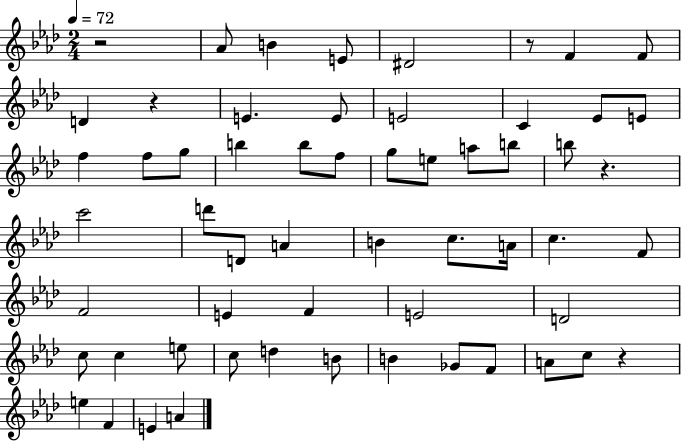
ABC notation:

X:1
T:
M:2/4
L:1/8
Q:1/4=72
K:Ab
z4 | A =B2 =E | ^D4 | z F2 F |
=D2 z2 | =E3 =E | =E4 | C2 E =E |
f2 f g | =b2 =b f | g =e =a =b | =b z3 |
c'4 | =d' =D =A2 | =B2 c3/2 =A/2 | c3 F |
F4 | =E2 F2 | =E4 | =D4 |
c c2 =e | c =d2 =B | =B2 _G F | =A c z2 |
=e2 F2 | =E2 =A2 |]